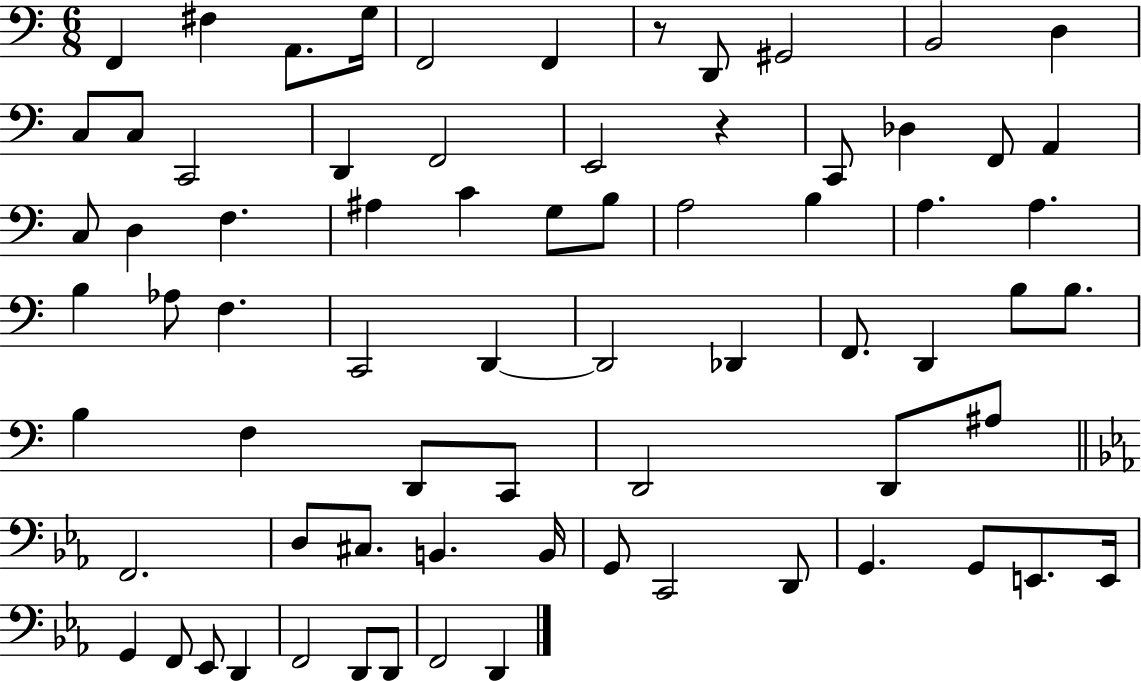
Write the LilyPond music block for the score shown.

{
  \clef bass
  \numericTimeSignature
  \time 6/8
  \key c \major
  f,4 fis4 a,8. g16 | f,2 f,4 | r8 d,8 gis,2 | b,2 d4 | \break c8 c8 c,2 | d,4 f,2 | e,2 r4 | c,8 des4 f,8 a,4 | \break c8 d4 f4. | ais4 c'4 g8 b8 | a2 b4 | a4. a4. | \break b4 aes8 f4. | c,2 d,4~ | d,2 des,4 | f,8. d,4 b8 b8. | \break b4 f4 d,8 c,8 | d,2 d,8 ais8 | \bar "||" \break \key ees \major f,2. | d8 cis8. b,4. b,16 | g,8 c,2 d,8 | g,4. g,8 e,8. e,16 | \break g,4 f,8 ees,8 d,4 | f,2 d,8 d,8 | f,2 d,4 | \bar "|."
}